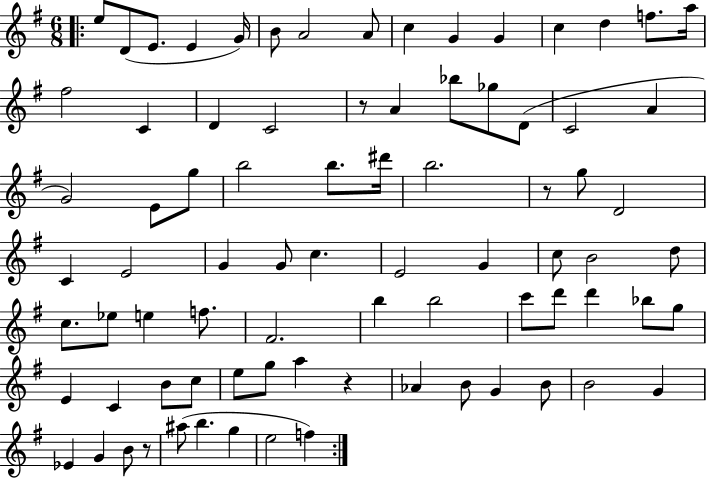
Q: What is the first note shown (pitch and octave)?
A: E5